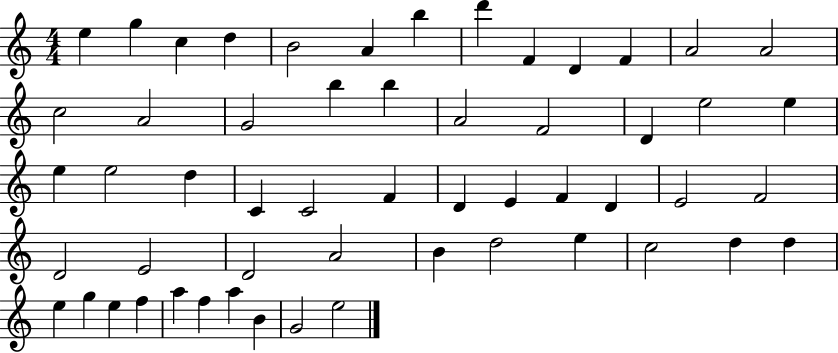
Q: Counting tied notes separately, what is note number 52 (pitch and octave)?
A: A5